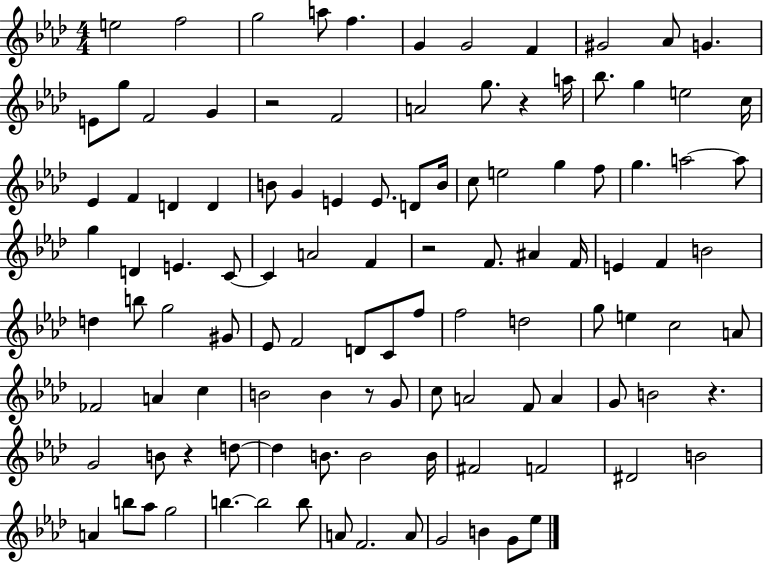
{
  \clef treble
  \numericTimeSignature
  \time 4/4
  \key aes \major
  e''2 f''2 | g''2 a''8 f''4. | g'4 g'2 f'4 | gis'2 aes'8 g'4. | \break e'8 g''8 f'2 g'4 | r2 f'2 | a'2 g''8. r4 a''16 | bes''8. g''4 e''2 c''16 | \break ees'4 f'4 d'4 d'4 | b'8 g'4 e'4 e'8. d'8 b'16 | c''8 e''2 g''4 f''8 | g''4. a''2~ a''8 | \break g''4 d'4 e'4. c'8~ | c'4 a'2 f'4 | r2 f'8. ais'4 f'16 | e'4 f'4 b'2 | \break d''4 b''8 g''2 gis'8 | ees'8 f'2 d'8 c'8 f''8 | f''2 d''2 | g''8 e''4 c''2 a'8 | \break fes'2 a'4 c''4 | b'2 b'4 r8 g'8 | c''8 a'2 f'8 a'4 | g'8 b'2 r4. | \break g'2 b'8 r4 d''8~ | d''4 b'8. b'2 b'16 | fis'2 f'2 | dis'2 b'2 | \break a'4 b''8 aes''8 g''2 | b''4.~ b''2 b''8 | a'8 f'2. a'8 | g'2 b'4 g'8 ees''8 | \break \bar "|."
}